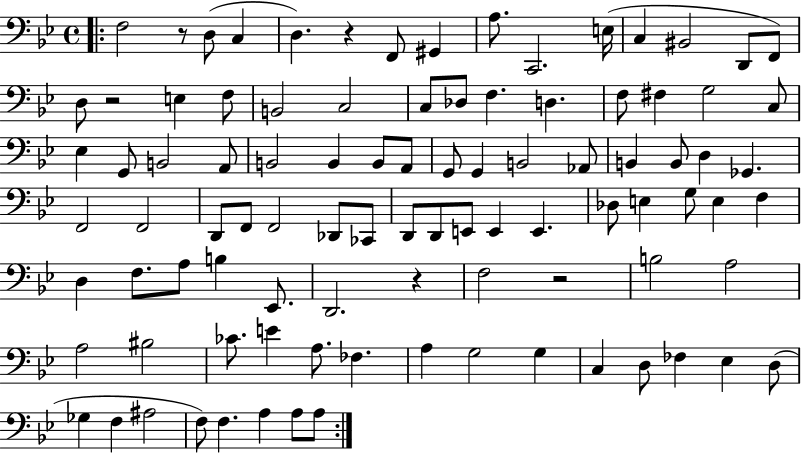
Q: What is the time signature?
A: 4/4